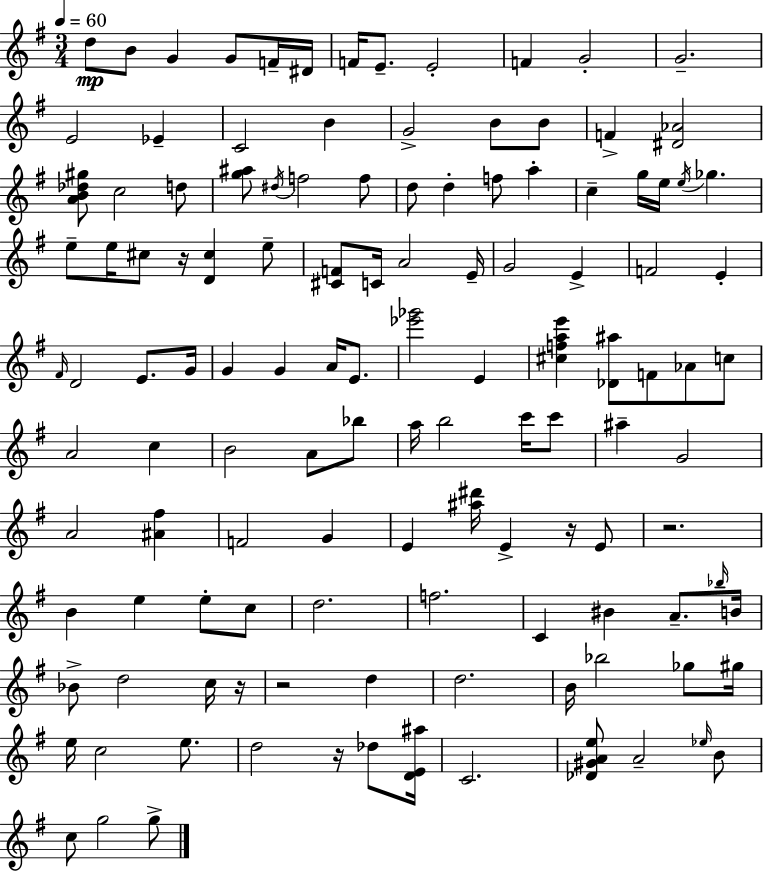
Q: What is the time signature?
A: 3/4